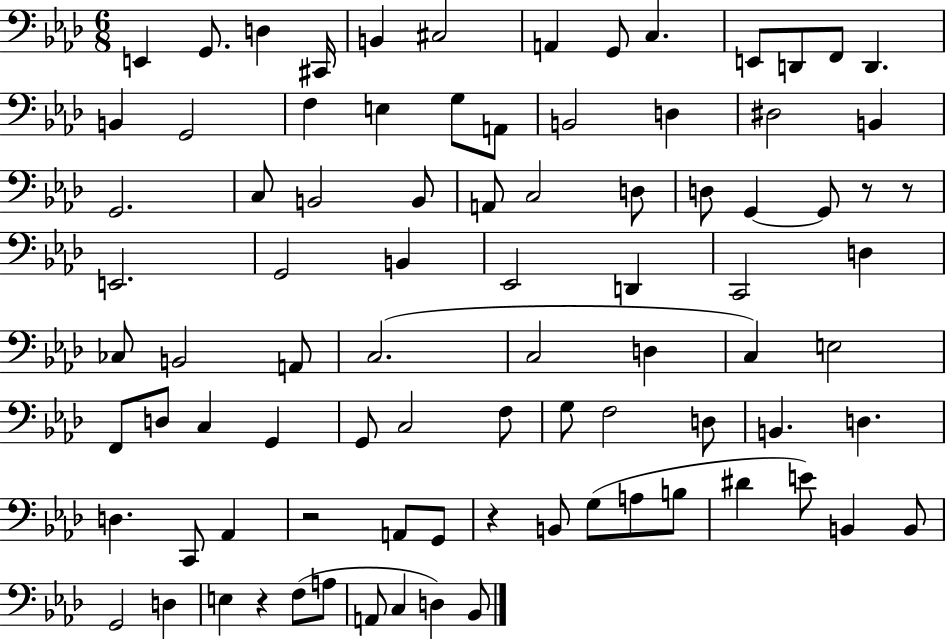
E2/q G2/e. D3/q C#2/s B2/q C#3/h A2/q G2/e C3/q. E2/e D2/e F2/e D2/q. B2/q G2/h F3/q E3/q G3/e A2/e B2/h D3/q D#3/h B2/q G2/h. C3/e B2/h B2/e A2/e C3/h D3/e D3/e G2/q G2/e R/e R/e E2/h. G2/h B2/q Eb2/h D2/q C2/h D3/q Cb3/e B2/h A2/e C3/h. C3/h D3/q C3/q E3/h F2/e D3/e C3/q G2/q G2/e C3/h F3/e G3/e F3/h D3/e B2/q. D3/q. D3/q. C2/e Ab2/q R/h A2/e G2/e R/q B2/e G3/e A3/e B3/e D#4/q E4/e B2/q B2/e G2/h D3/q E3/q R/q F3/e A3/e A2/e C3/q D3/q Bb2/e